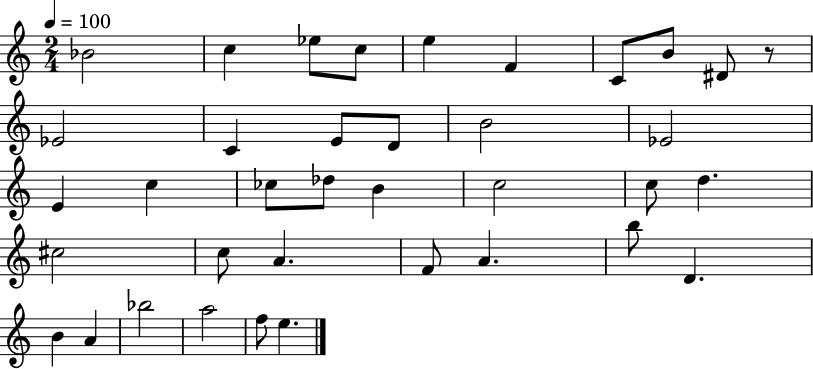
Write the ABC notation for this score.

X:1
T:
M:2/4
L:1/8
Q:1/4=100
K:C
_B4 | c2 _e c | e2 F2 | C B ^D z |
_E4 | C2 E D | B4 | _E4 |
E2 c2 | _c _d B2 | c4 | c d3 |
^c4 | c A3 | F A3 | b D3 |
B2 A2 | _b4 | a4 | f e3 |]